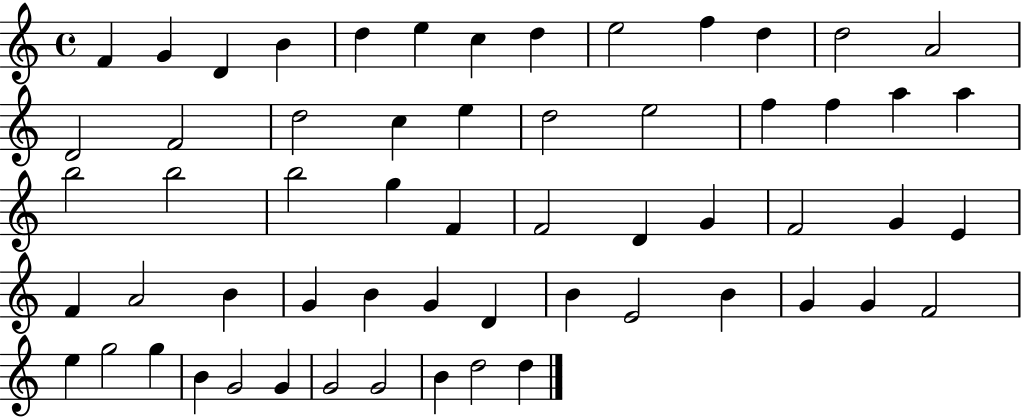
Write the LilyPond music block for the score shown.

{
  \clef treble
  \time 4/4
  \defaultTimeSignature
  \key c \major
  f'4 g'4 d'4 b'4 | d''4 e''4 c''4 d''4 | e''2 f''4 d''4 | d''2 a'2 | \break d'2 f'2 | d''2 c''4 e''4 | d''2 e''2 | f''4 f''4 a''4 a''4 | \break b''2 b''2 | b''2 g''4 f'4 | f'2 d'4 g'4 | f'2 g'4 e'4 | \break f'4 a'2 b'4 | g'4 b'4 g'4 d'4 | b'4 e'2 b'4 | g'4 g'4 f'2 | \break e''4 g''2 g''4 | b'4 g'2 g'4 | g'2 g'2 | b'4 d''2 d''4 | \break \bar "|."
}